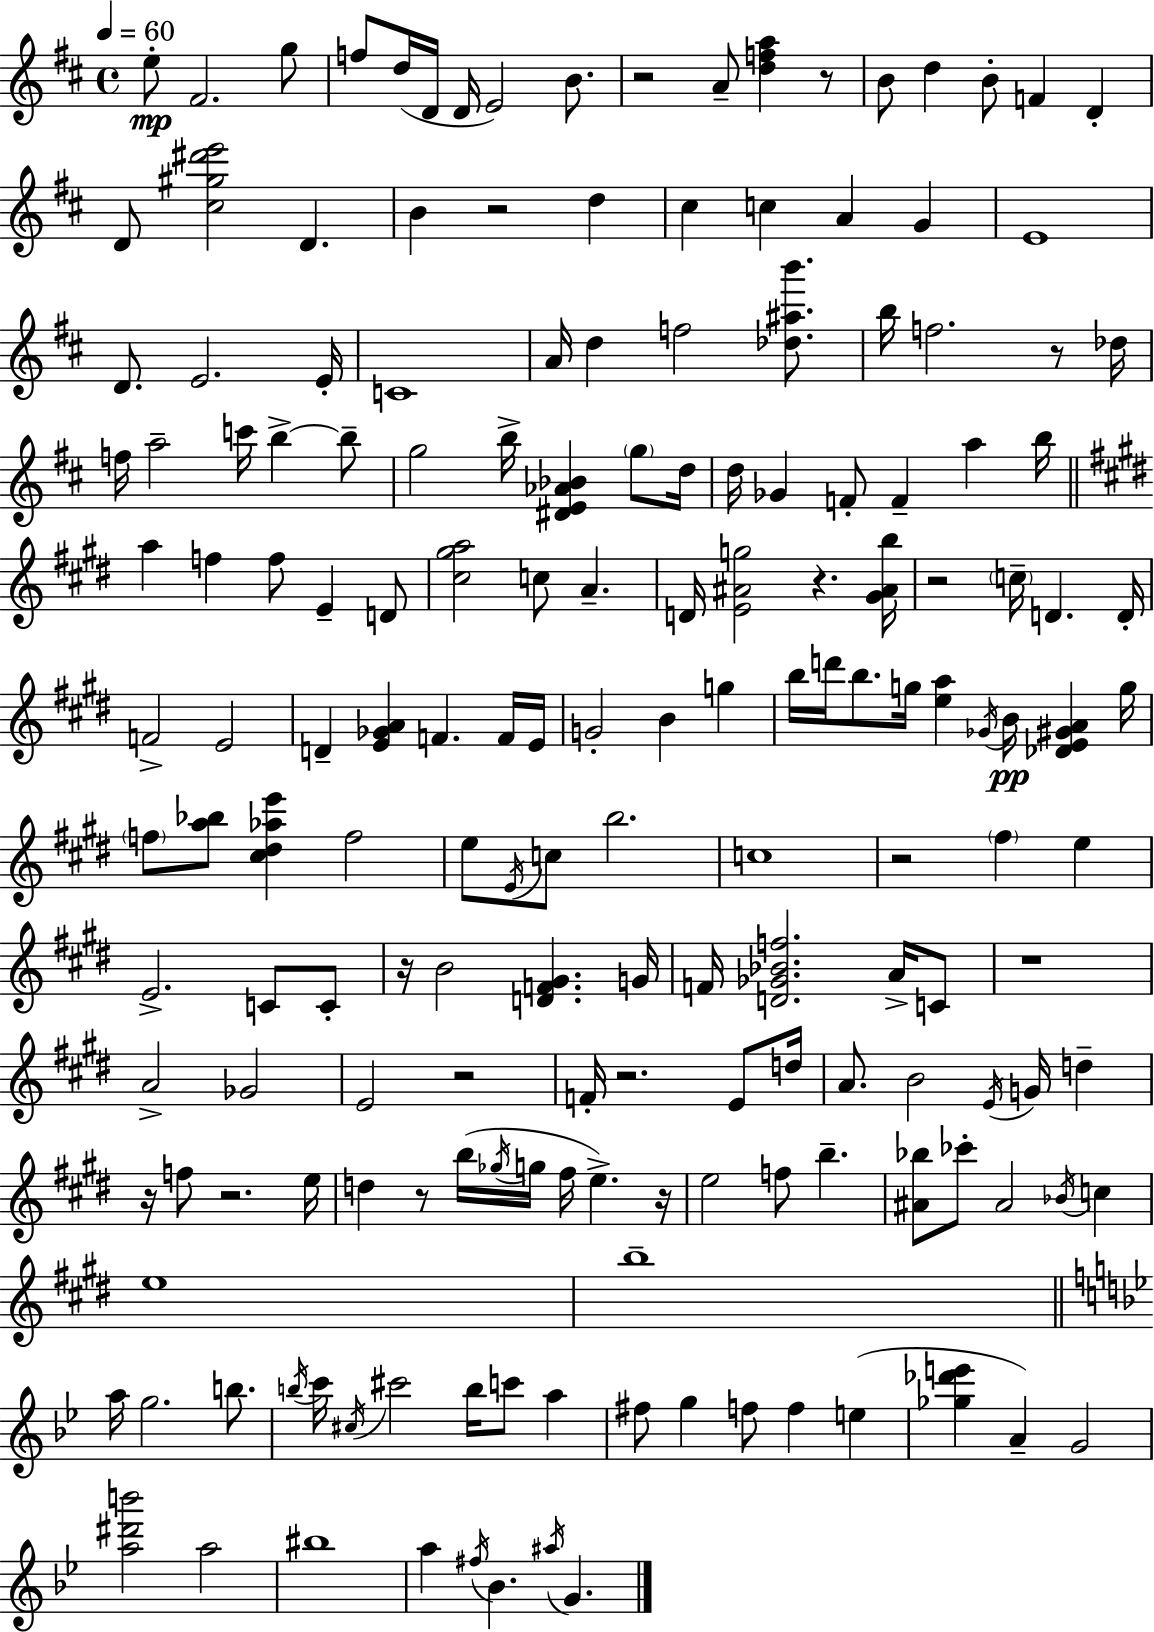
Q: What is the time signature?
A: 4/4